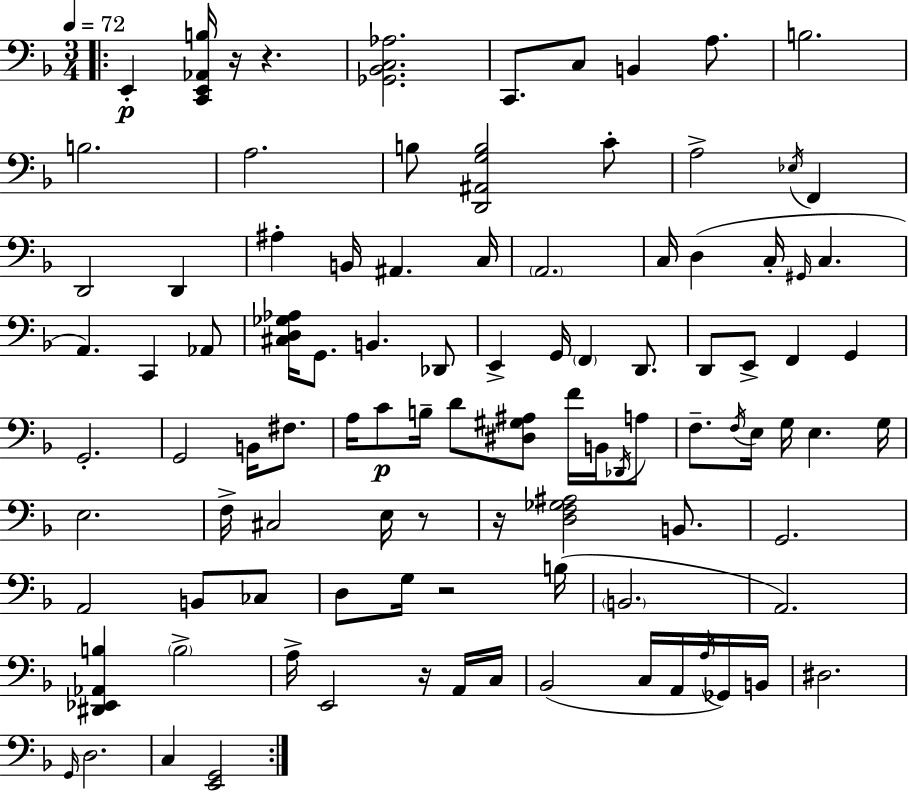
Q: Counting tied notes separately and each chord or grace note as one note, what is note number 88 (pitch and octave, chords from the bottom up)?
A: Gb2